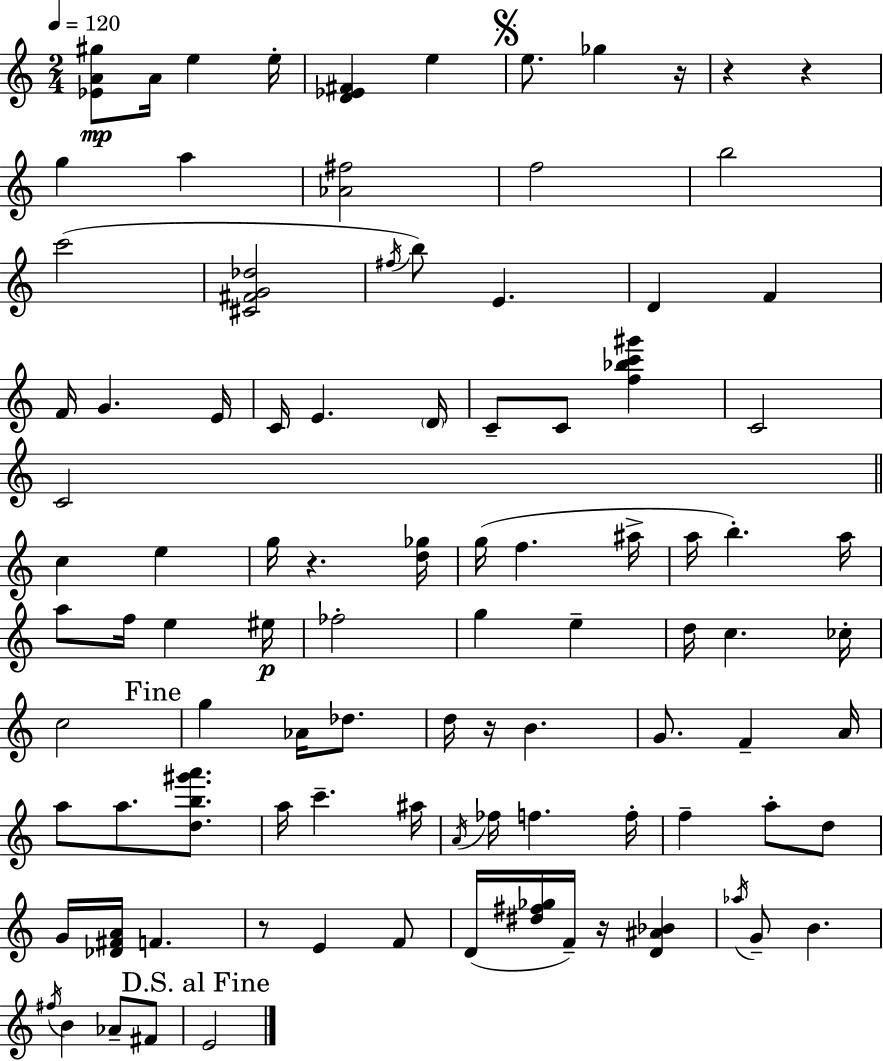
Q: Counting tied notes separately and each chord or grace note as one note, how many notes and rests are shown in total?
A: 97